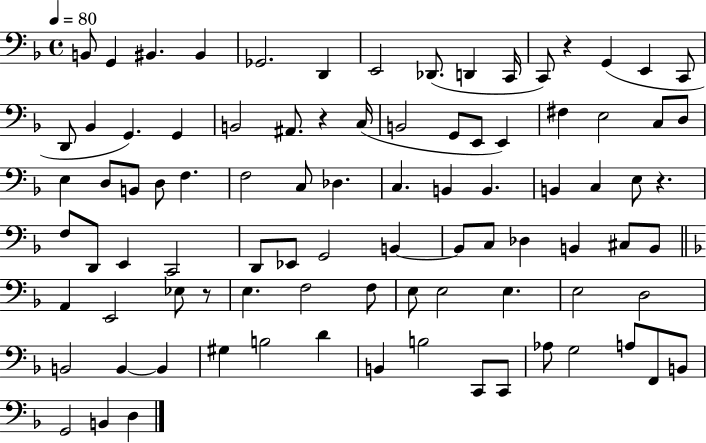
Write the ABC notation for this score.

X:1
T:
M:C
L:1/8
Q:1/4=80
K:F clef=bass
=B,, G,,2 ^B,,3 ^B,,2 | _G,,6 D,,2 | E,,4 (_D,,3/2 =D,,2 C,,/2 | C,,) z2 (G,,2 E,,2 C,, |
D,, B,,2 G,,3) G,,2 | =B,,4 ^A,,3/2 z2 (C,/2 | =B,,4 G,, E,, E,,2) | ^F,2 E,4 C, D, |
E,2 D, =B,, D, F,3 | F,4 C, _D,3 | C,3 =B,,2 =B,,3 | =B,,2 C,2 E, z3 |
F, D,, E,,2 C,,4 | D,, _E,, G,,4 =B,,2- | =B,, C, _D,2 =B,,2 ^C, =B,, ||
K:F clef=bass
A,,2 E,,4 _E, z | E,3 F,4 F, | E, E,4 E,3 | E,4 D,4 |
=B,,4 =B,,2- =B,,2 | ^G,2 =B,4 D2 | =B,,2 =B,4 C,, C,, | _A, G,4 =A, F,, =B,, |
G,,4 =B,,2 D,2 |]